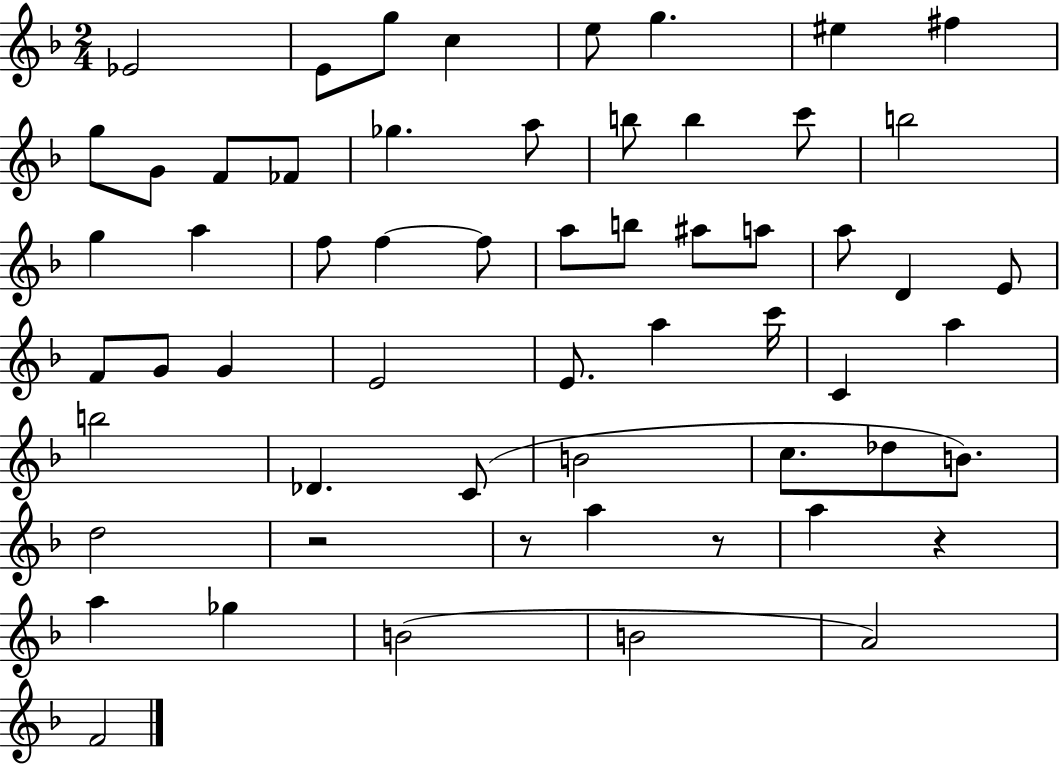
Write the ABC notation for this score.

X:1
T:
M:2/4
L:1/8
K:F
_E4 | E g c2 | e g3 | ^e2 ^f2 |
g G F _F | _g3 a | =b =b2 c' | =b4 |
g2 a2 | f f2- f | a =b ^a =a | a D2 E |
F G G2 | E4 | E3/2 a2 c'/2 | C2 a2 |
=b4 | _D3 (C | =B4 | c3/2 _d =B3/2) |
d4 | z4 | z a2 z | a2 z2 |
a2 _g2 | (=B4 | =B4 | A4) |
F4 |]